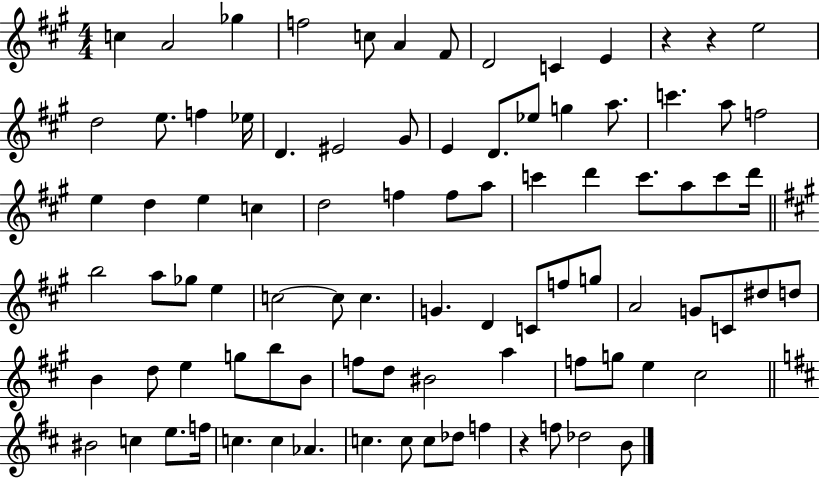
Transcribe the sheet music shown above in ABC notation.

X:1
T:
M:4/4
L:1/8
K:A
=c2 A4 _g2 | =f4 =c A2 ^F | D4 =C2 E2 | z2 z2 e4 |
d4 e3/2 =f2 _e/2 | D3 ^E4 G | E2 D3/2 _e =g2 a3/2 | =c'3 a =f4 |
e2 d2 e2 =c2 | d4 =f2 =f a | =c'2 d'2 =c'3/2 a =c' d'/2 ||
K:A
b4 a _g e2 | =c4- =c =c3 | =G3 D2 =C =f =g | A4 =G =C ^d =d |
B2 d e2 =g b B | =f d ^B4 a2 | =f =g e2 c4 ||
K:D
^B4 =c2 e3/2 =f/2 | =c3 =c2 _A3 | =c3 =c =c _d =f2 | z2 =f _d4 B |]